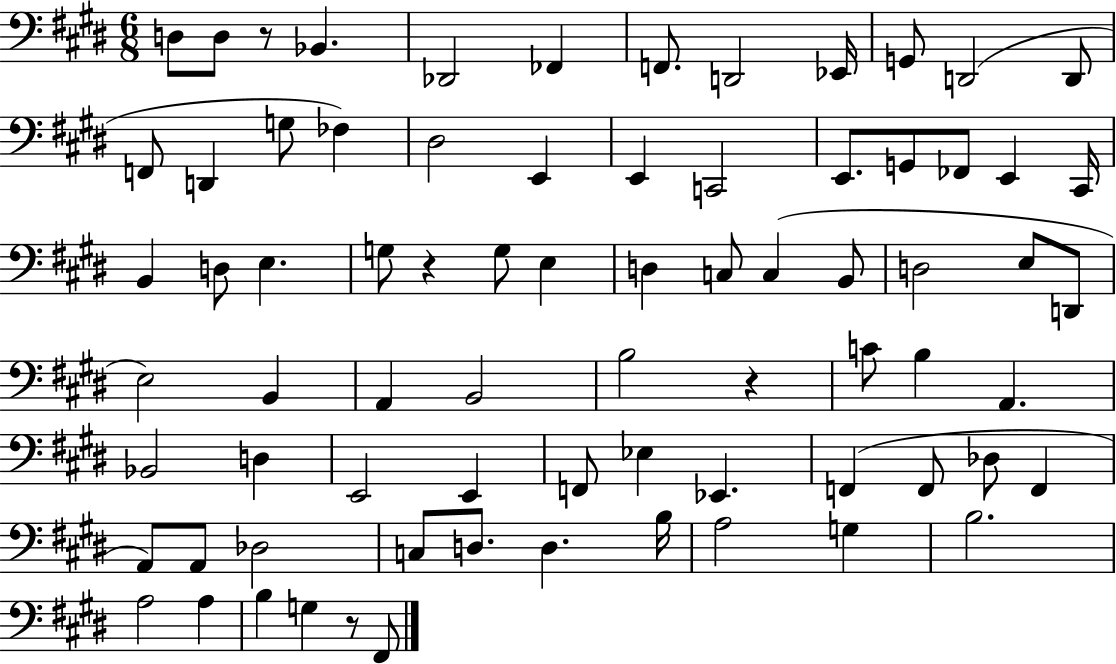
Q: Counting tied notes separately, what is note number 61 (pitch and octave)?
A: D3